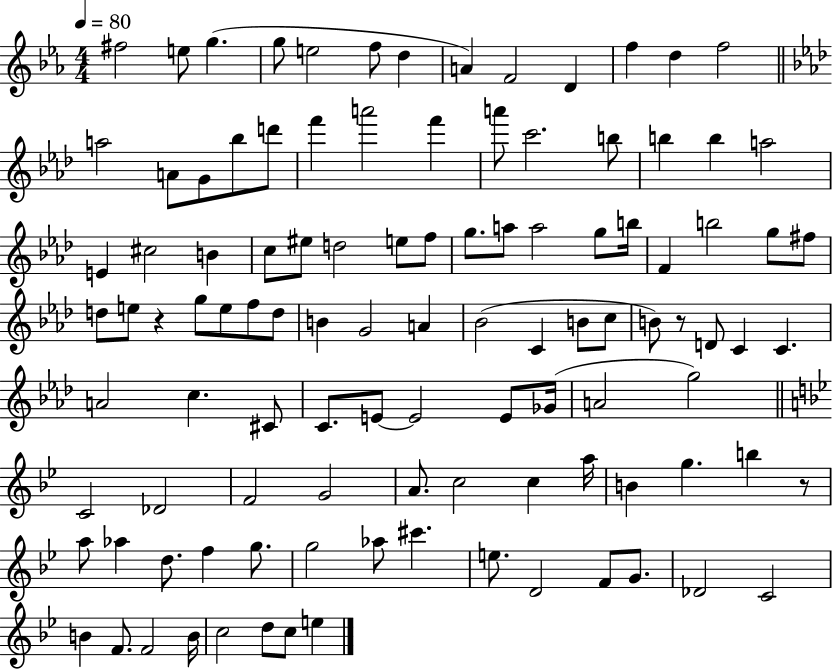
F#5/h E5/e G5/q. G5/e E5/h F5/e D5/q A4/q F4/h D4/q F5/q D5/q F5/h A5/h A4/e G4/e Bb5/e D6/e F6/q A6/h F6/q A6/e C6/h. B5/e B5/q B5/q A5/h E4/q C#5/h B4/q C5/e E#5/e D5/h E5/e F5/e G5/e. A5/e A5/h G5/e B5/s F4/q B5/h G5/e F#5/e D5/e E5/e R/q G5/e E5/e F5/e D5/e B4/q G4/h A4/q Bb4/h C4/q B4/e C5/e B4/e R/e D4/e C4/q C4/q. A4/h C5/q. C#4/e C4/e. E4/e E4/h E4/e Gb4/s A4/h G5/h C4/h Db4/h F4/h G4/h A4/e. C5/h C5/q A5/s B4/q G5/q. B5/q R/e A5/e Ab5/q D5/e. F5/q G5/e. G5/h Ab5/e C#6/q. E5/e. D4/h F4/e G4/e. Db4/h C4/h B4/q F4/e. F4/h B4/s C5/h D5/e C5/e E5/q